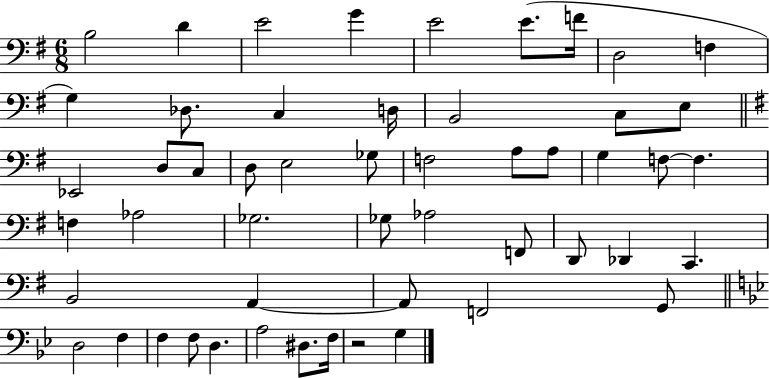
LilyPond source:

{
  \clef bass
  \numericTimeSignature
  \time 6/8
  \key g \major
  b2 d'4 | e'2 g'4 | e'2 e'8.( f'16 | d2 f4 | \break g4) des8. c4 d16 | b,2 c8 e8 | \bar "||" \break \key g \major ees,2 d8 c8 | d8 e2 ges8 | f2 a8 a8 | g4 f8~ f4. | \break f4 aes2 | ges2. | ges8 aes2 f,8 | d,8 des,4 c,4. | \break b,2 a,4~ | a,8 f,2 g,8 | \bar "||" \break \key bes \major d2 f4 | f4 f8 d4. | a2 dis8. f16 | r2 g4 | \break \bar "|."
}